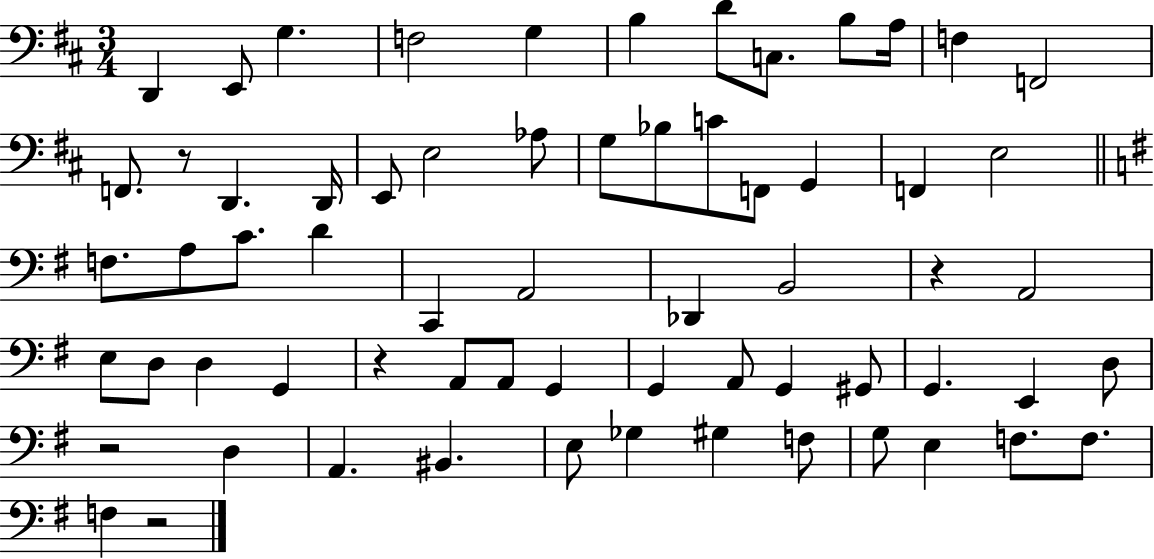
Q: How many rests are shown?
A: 5